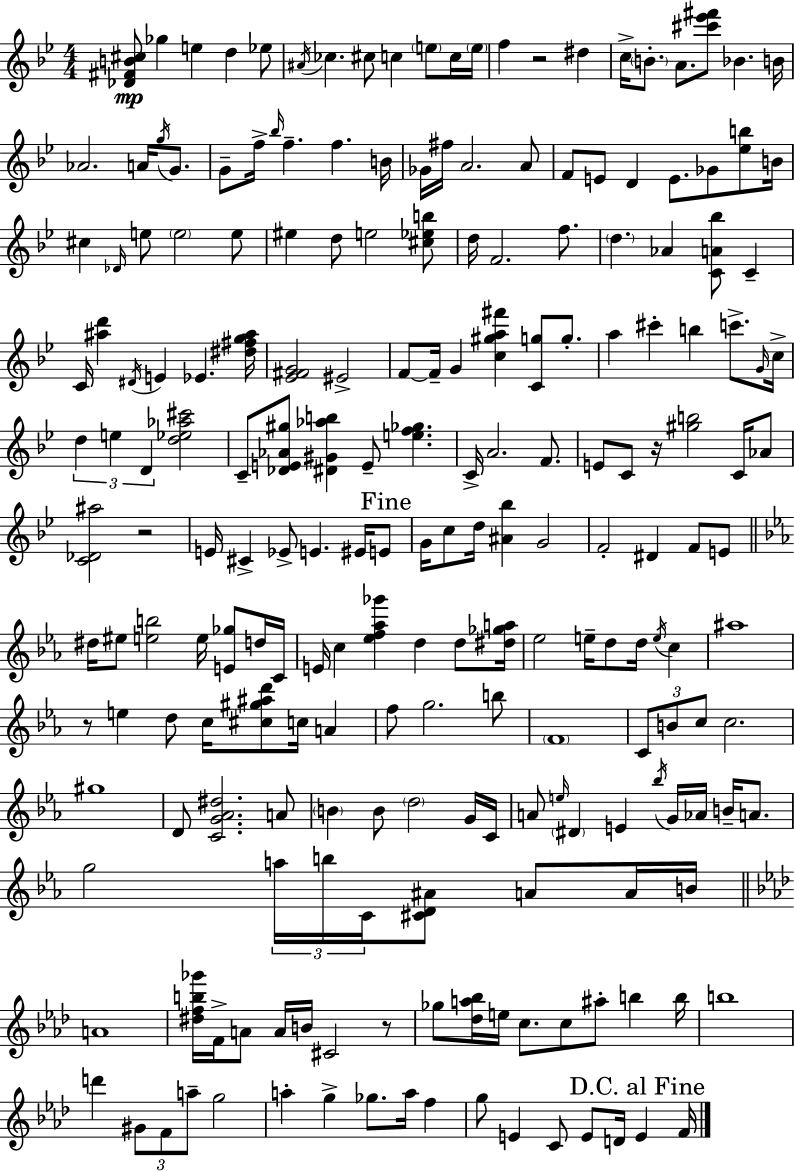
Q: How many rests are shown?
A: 5